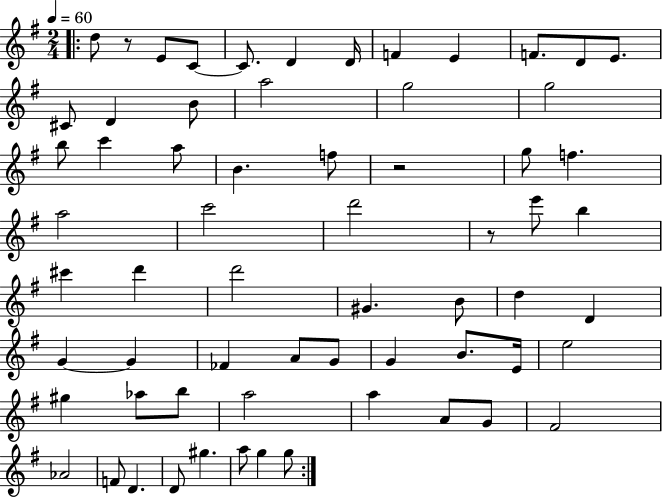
X:1
T:
M:2/4
L:1/8
Q:1/4=60
K:G
|: d z E C- | C3/2 D2 D/2 | =F2 E2 | =F3/2 D E3/2 |
^C D2 B | a4 | g4 | g4 |
b c'2 a | B3 =f | z4 | g =f3 |
a4 | c'4 | d'4 | z e' b2 |
^c'2 d'2 | d'4 | ^G3 B | d2 D2 |
G2- G2 | _F2 A G | G2 B3/2 E/2 | e4 |
^g2 _a b | a4 | a2 A G | F4 |
_A4 | =F D3 | D ^g3 | a g2 g :|